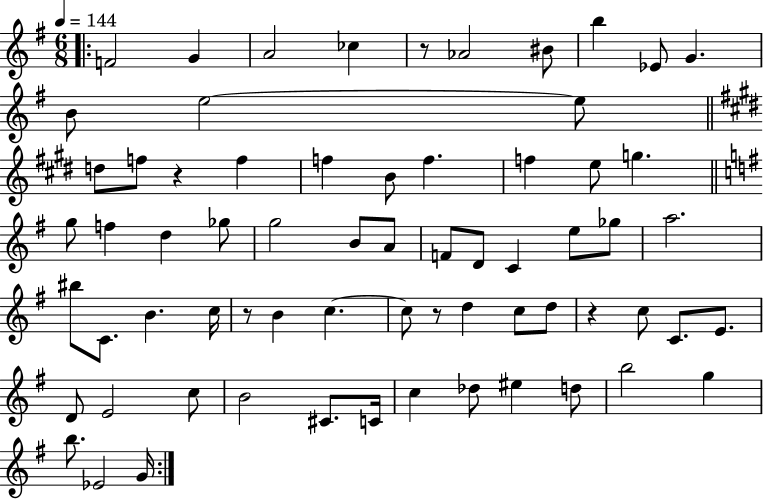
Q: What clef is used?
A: treble